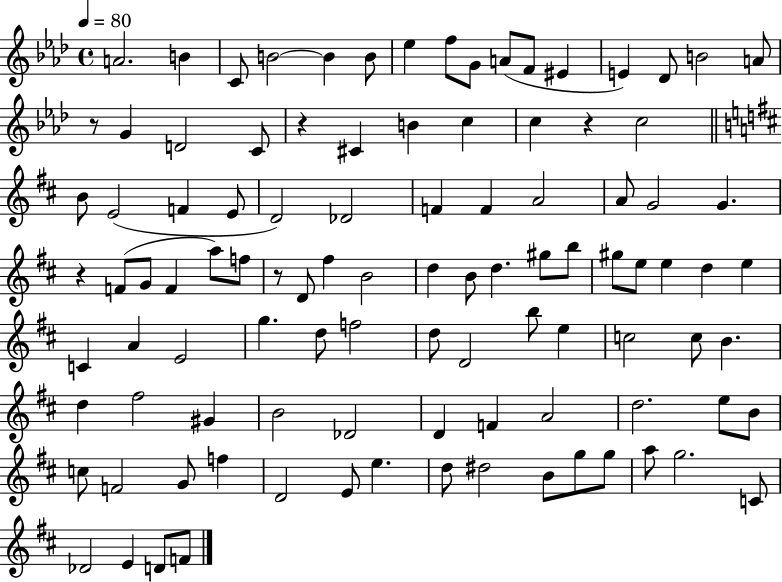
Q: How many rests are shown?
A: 5